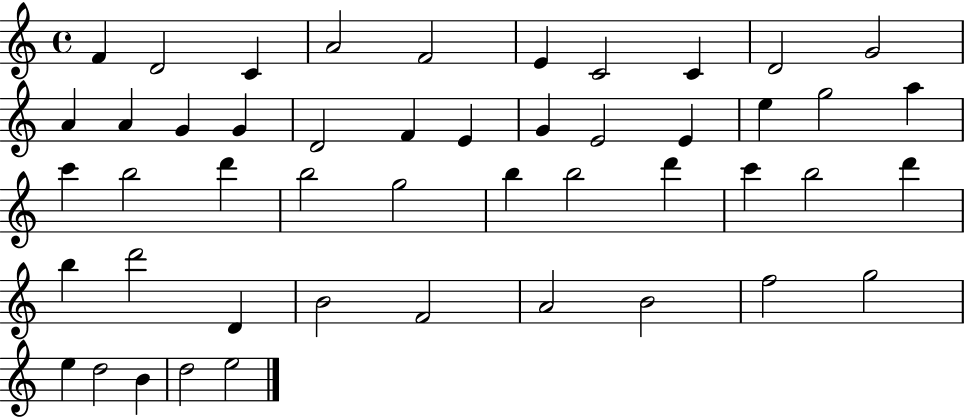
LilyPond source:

{
  \clef treble
  \time 4/4
  \defaultTimeSignature
  \key c \major
  f'4 d'2 c'4 | a'2 f'2 | e'4 c'2 c'4 | d'2 g'2 | \break a'4 a'4 g'4 g'4 | d'2 f'4 e'4 | g'4 e'2 e'4 | e''4 g''2 a''4 | \break c'''4 b''2 d'''4 | b''2 g''2 | b''4 b''2 d'''4 | c'''4 b''2 d'''4 | \break b''4 d'''2 d'4 | b'2 f'2 | a'2 b'2 | f''2 g''2 | \break e''4 d''2 b'4 | d''2 e''2 | \bar "|."
}